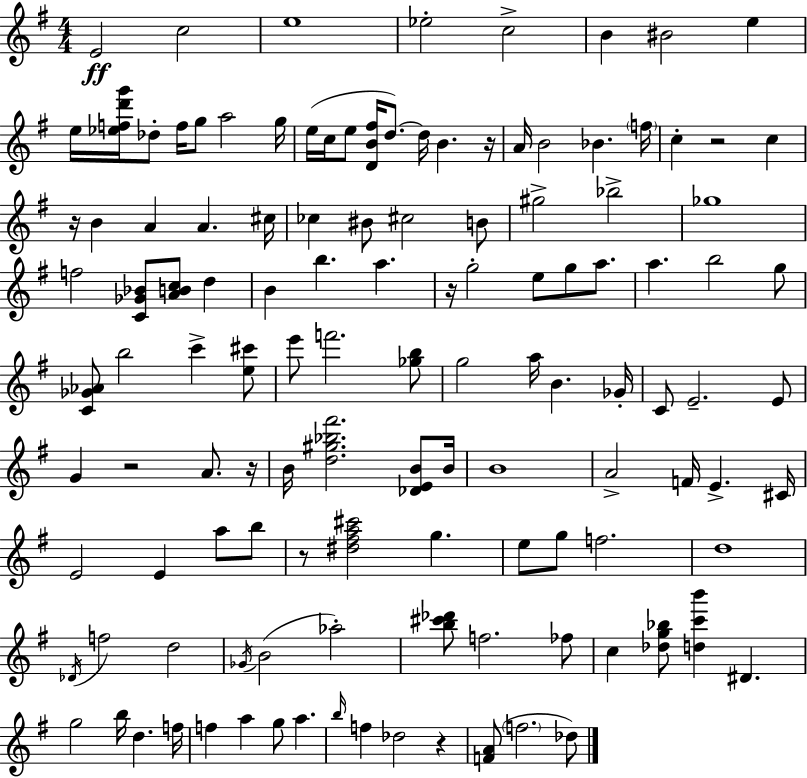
{
  \clef treble
  \numericTimeSignature
  \time 4/4
  \key e \minor
  e'2\ff c''2 | e''1 | ees''2-. c''2-> | b'4 bis'2 e''4 | \break e''16 <ees'' f'' d''' g'''>16 des''8-. f''16 g''8 a''2 g''16 | e''16( c''16 e''8 <d' b' fis''>16 d''8.~) d''16 b'4. r16 | a'16 b'2 bes'4. \parenthesize f''16 | c''4-. r2 c''4 | \break r16 b'4 a'4 a'4. cis''16 | ces''4 bis'8 cis''2 b'8 | gis''2-> bes''2-> | ges''1 | \break f''2 <c' ges' bes'>8 <a' b' c''>8 d''4 | b'4 b''4. a''4. | r16 g''2-. e''8 g''8 a''8. | a''4. b''2 g''8 | \break <c' ges' aes'>8 b''2 c'''4-> <e'' cis'''>8 | e'''8 f'''2. <ges'' b''>8 | g''2 a''16 b'4. ges'16-. | c'8 e'2.-- e'8 | \break g'4 r2 a'8. r16 | b'16 <d'' gis'' bes'' fis'''>2. <des' e' b'>8 b'16 | b'1 | a'2-> f'16 e'4.-> cis'16 | \break e'2 e'4 a''8 b''8 | r8 <dis'' fis'' a'' cis'''>2 g''4. | e''8 g''8 f''2. | d''1 | \break \acciaccatura { des'16 } f''2 d''2 | \acciaccatura { ges'16 }( b'2 aes''2-.) | <b'' cis''' des'''>8 f''2. fes''8 | c''4 <des'' g'' bes''>8 <d'' c''' b'''>4 dis'4. | \break g''2 b''16 d''4. f''16 | f''4 a''4 g''8 a''4. | \grace { b''16 } f''4 des''2 r4 | <f' a'>8( \parenthesize f''2. des''8) | \break \bar "|."
}